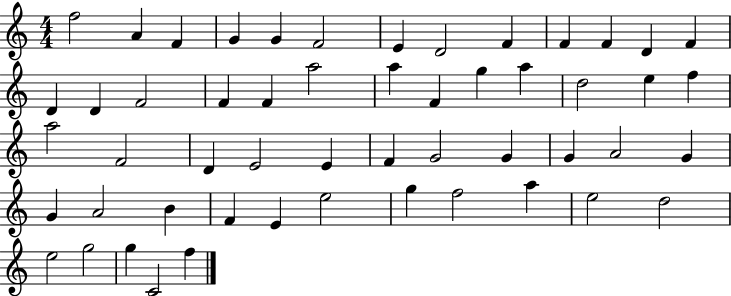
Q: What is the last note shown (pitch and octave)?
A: F5